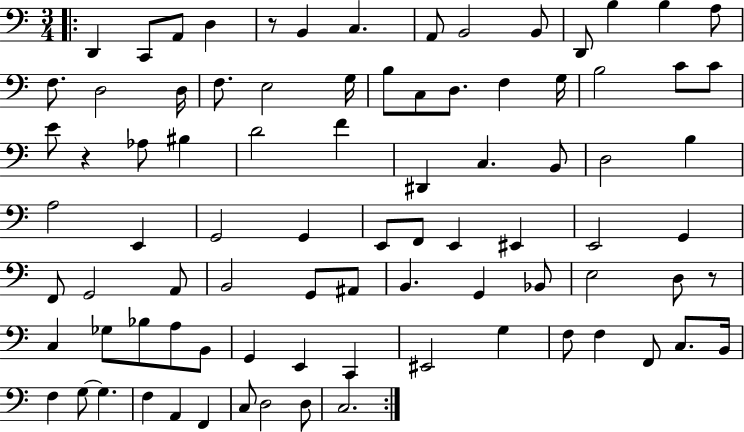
{
  \clef bass
  \numericTimeSignature
  \time 3/4
  \key c \major
  \repeat volta 2 { \bar ".|:" d,4 c,8 a,8 d4 | r8 b,4 c4. | a,8 b,2 b,8 | d,8 b4 b4 a8 | \break f8. d2 d16 | f8. e2 g16 | b8 c8 d8. f4 g16 | b2 c'8 c'8 | \break e'8 r4 aes8 bis4 | d'2 f'4 | dis,4 c4. b,8 | d2 b4 | \break a2 e,4 | g,2 g,4 | e,8 f,8 e,4 eis,4 | e,2 g,4 | \break f,8 g,2 a,8 | b,2 g,8 ais,8 | b,4. g,4 bes,8 | e2 d8 r8 | \break c4 ges8 bes8 a8 b,8 | g,4 e,4 c,4 | eis,2 g4 | f8 f4 f,8 c8. b,16 | \break f4 g8~ g4. | f4 a,4 f,4 | c8 d2 d8 | c2. | \break }
}